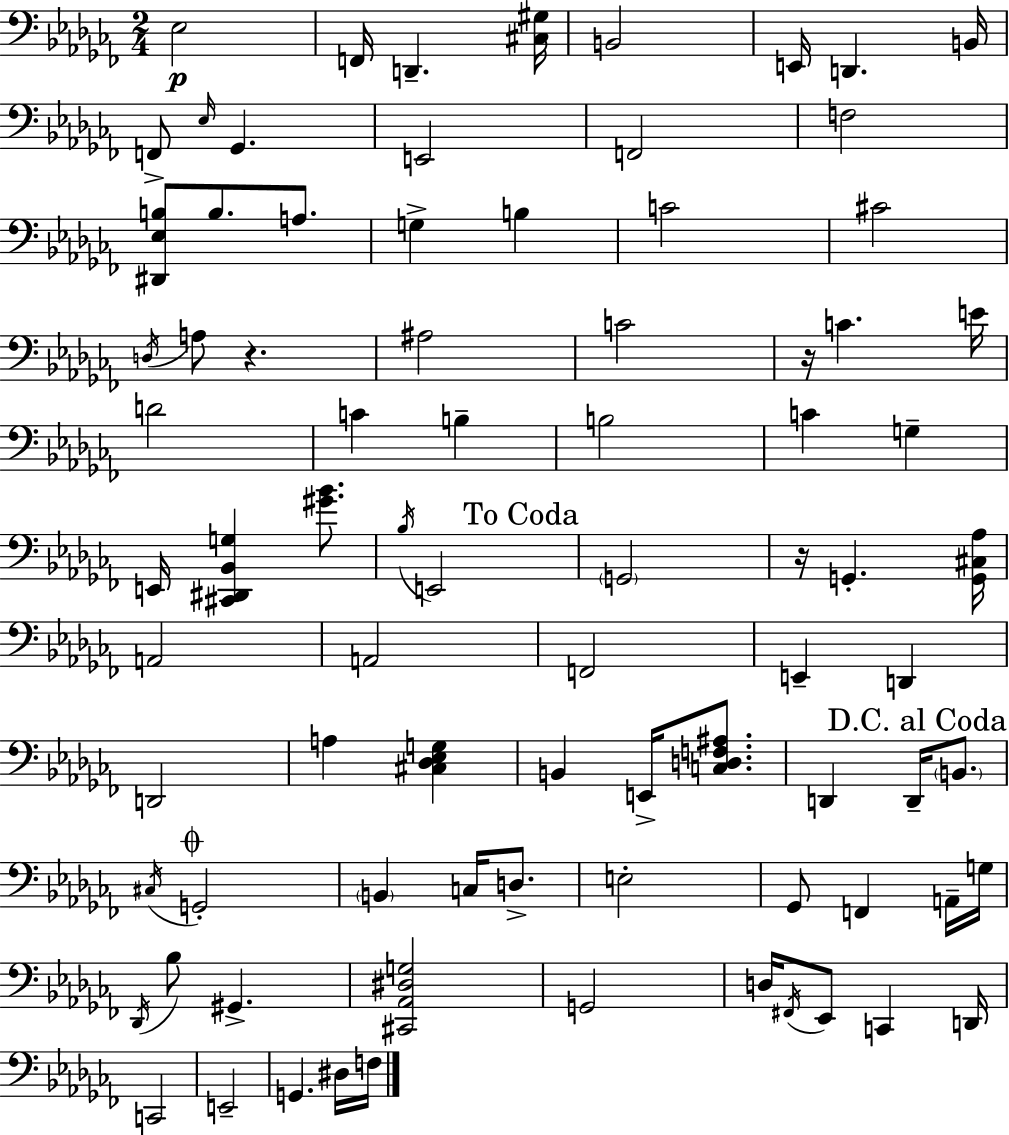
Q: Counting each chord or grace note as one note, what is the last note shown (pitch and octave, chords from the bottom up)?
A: F3